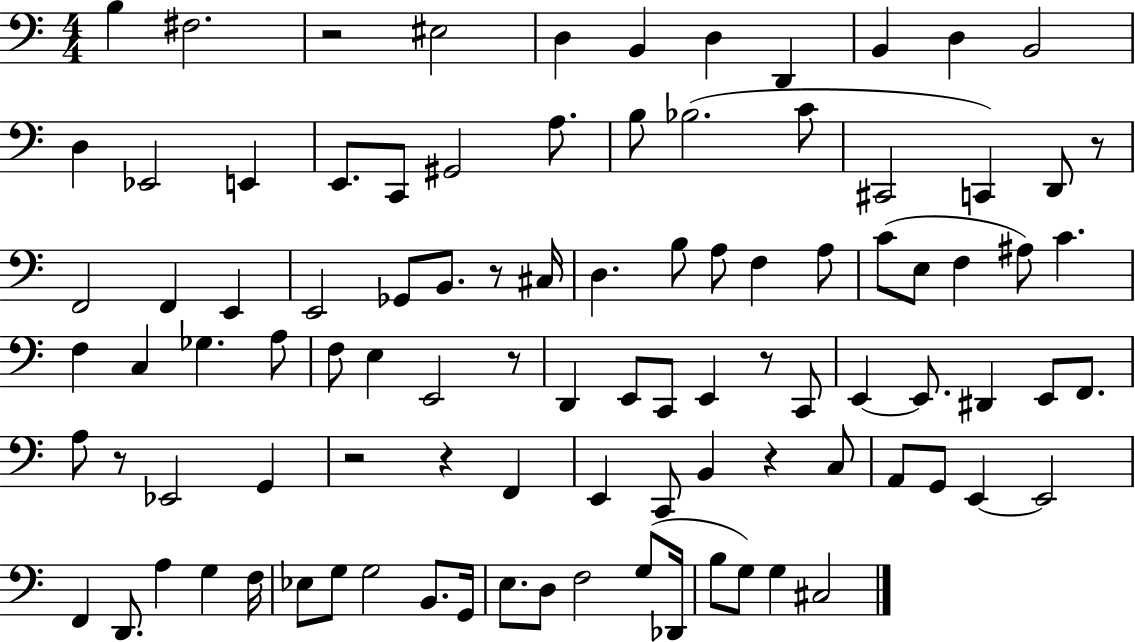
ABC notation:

X:1
T:
M:4/4
L:1/8
K:C clef=bass
B,2 ^F,6 | z4 ^E,4 | D,2 B,,2 D,2 D,,2 | B,,2 D,2 B,,4 |
D,2 _E,,4 =E,,2 | E,,3/2 C,, ^G,,4 A,3/2 | B, (_B,6 C | ^C,,4 =C,,2) D,, z |
F,,4 F,,2 E,,2 | E,,4 _G,, B,,3/2 z ^C,/2 | D,3 B, A, F,2 A, | (C E, F,2 ^A,) C3 |
F,2 C,2 _G,3 A, | F, E,2 E,,4 z | D,,2 E,, C,, E,,2 z C,, | E,,2- E,,3/2 ^D,,2 E,, F,,3/2 |
A, z _E,,4 G,,2 | z4 z2 F,,2 | E,,2 C,, B,,2 z2 C, | A,, G,, E,,2- E,,4 |
F,,2 D,,3/2 A,2 G,2 F,/2 | _E, G, G,4 B,,3/2 G,,/2 | E,3/2 D, F,4 (G, _D,,/2 | B, G,) G,2 ^C,4 |]